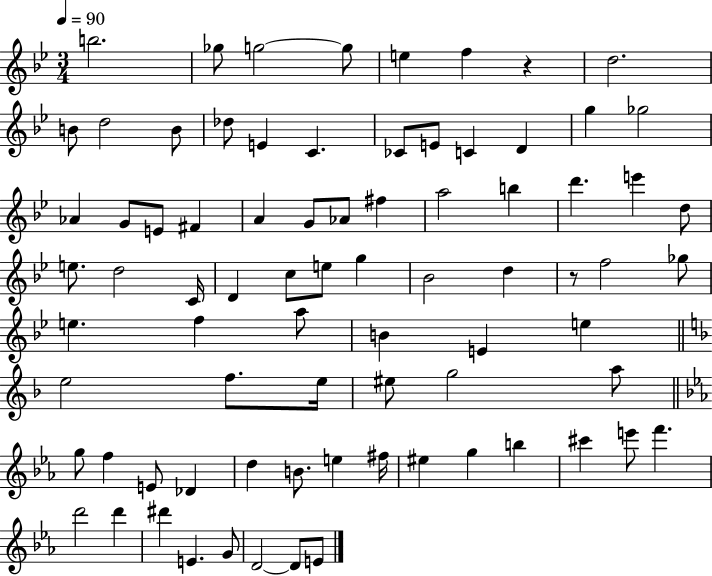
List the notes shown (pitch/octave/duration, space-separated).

B5/h. Gb5/e G5/h G5/e E5/q F5/q R/q D5/h. B4/e D5/h B4/e Db5/e E4/q C4/q. Cb4/e E4/e C4/q D4/q G5/q Gb5/h Ab4/q G4/e E4/e F#4/q A4/q G4/e Ab4/e F#5/q A5/h B5/q D6/q. E6/q D5/e E5/e. D5/h C4/s D4/q C5/e E5/e G5/q Bb4/h D5/q R/e F5/h Gb5/e E5/q. F5/q A5/e B4/q E4/q E5/q E5/h F5/e. E5/s E#5/e G5/h A5/e G5/e F5/q E4/e Db4/q D5/q B4/e. E5/q F#5/s E#5/q G5/q B5/q C#6/q E6/e F6/q. D6/h D6/q D#6/q E4/q. G4/e D4/h D4/e E4/e